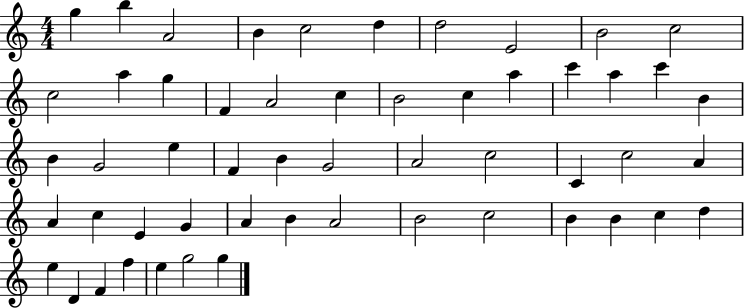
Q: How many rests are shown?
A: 0